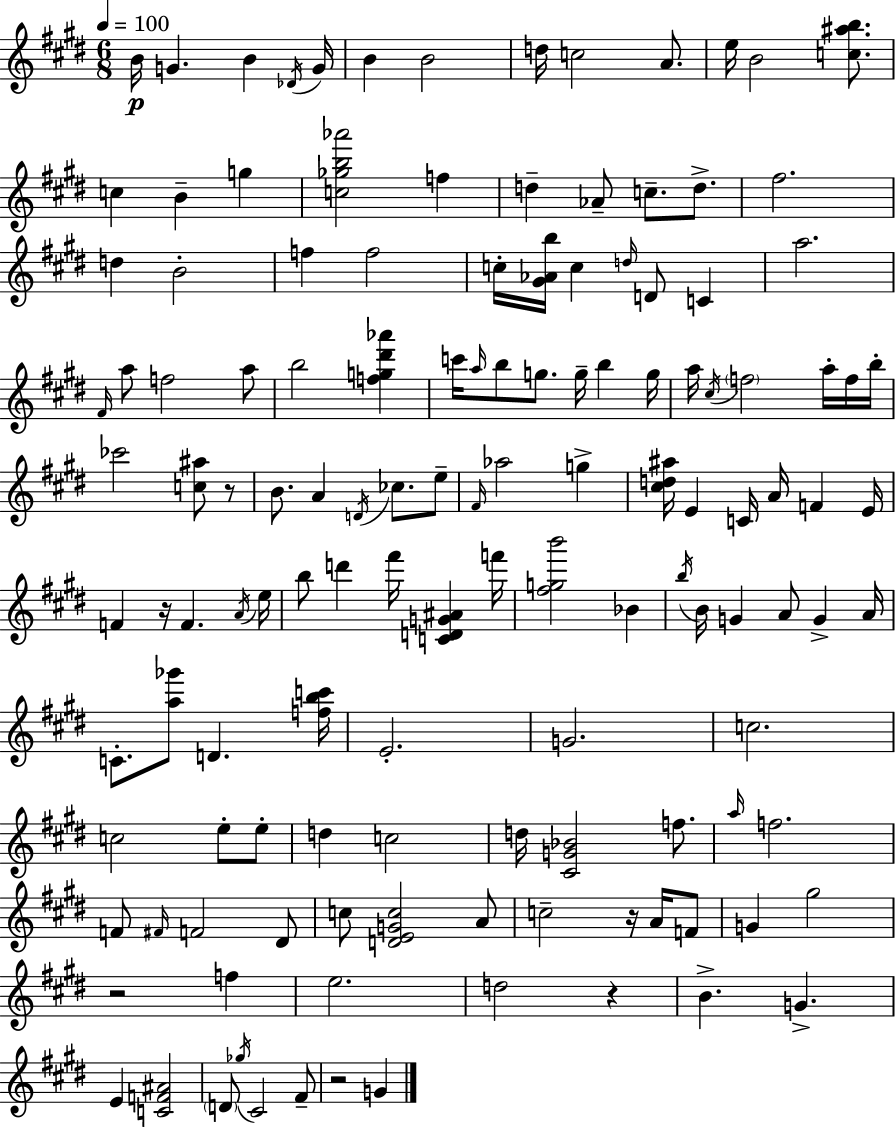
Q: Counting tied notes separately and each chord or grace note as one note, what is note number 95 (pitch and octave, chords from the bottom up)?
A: E5